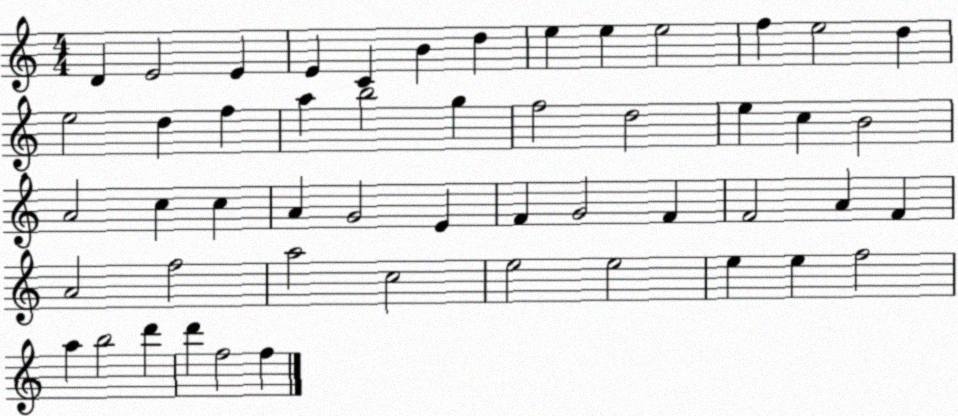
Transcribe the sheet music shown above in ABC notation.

X:1
T:
M:4/4
L:1/8
K:C
D2 E4 E2 | E2 C2 B2 d2 | e2 e2 e4 | f2 e4 d2 |
e4 d2 f2 | a2 b4 g2 | f4 d4 | e2 c2 B4 |
A4 c2 c2 | A2 G4 E2 | F2 G4 F2 | F4 A2 F2 |
A4 f4 | a4 c4 | e4 e4 | e2 e2 f4 |
a2 b4 d'2 | d'2 f4 f2 |]